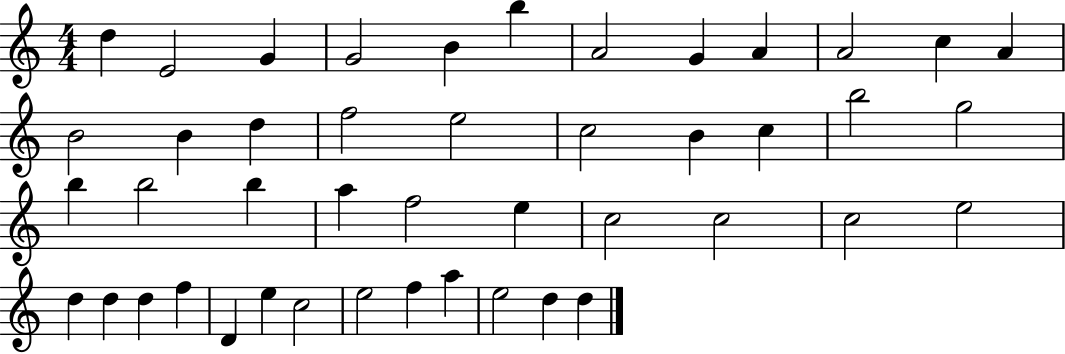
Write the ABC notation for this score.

X:1
T:
M:4/4
L:1/8
K:C
d2 E4 G2 | G4 B2 b2 | A4 G2 A2 | A4 c2 A2 |
B4 B2 d2 | f4 e4 | c4 B2 c2 | b4 g4 |
b2 b4 b2 | a2 f4 e2 | c4 c4 | c4 e4 |
d2 d2 d2 f2 | D2 e2 c4 | e4 f2 a2 | e4 d2 d2 |]